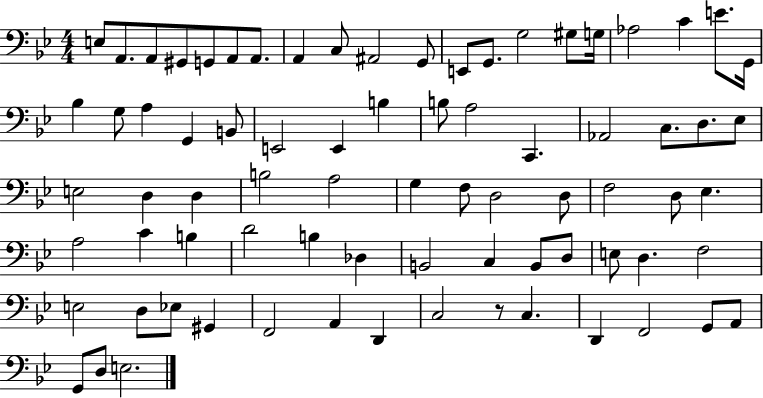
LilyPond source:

{
  \clef bass
  \numericTimeSignature
  \time 4/4
  \key bes \major
  e8 a,8. a,8 gis,8 g,8 a,8 a,8. | a,4 c8 ais,2 g,8 | e,8 g,8. g2 gis8 g16 | aes2 c'4 e'8. g,16 | \break bes4 g8 a4 g,4 b,8 | e,2 e,4 b4 | b8 a2 c,4. | aes,2 c8. d8. ees8 | \break e2 d4 d4 | b2 a2 | g4 f8 d2 d8 | f2 d8 ees4. | \break a2 c'4 b4 | d'2 b4 des4 | b,2 c4 b,8 d8 | e8 d4. f2 | \break e2 d8 ees8 gis,4 | f,2 a,4 d,4 | c2 r8 c4. | d,4 f,2 g,8 a,8 | \break g,8 d8 e2. | \bar "|."
}